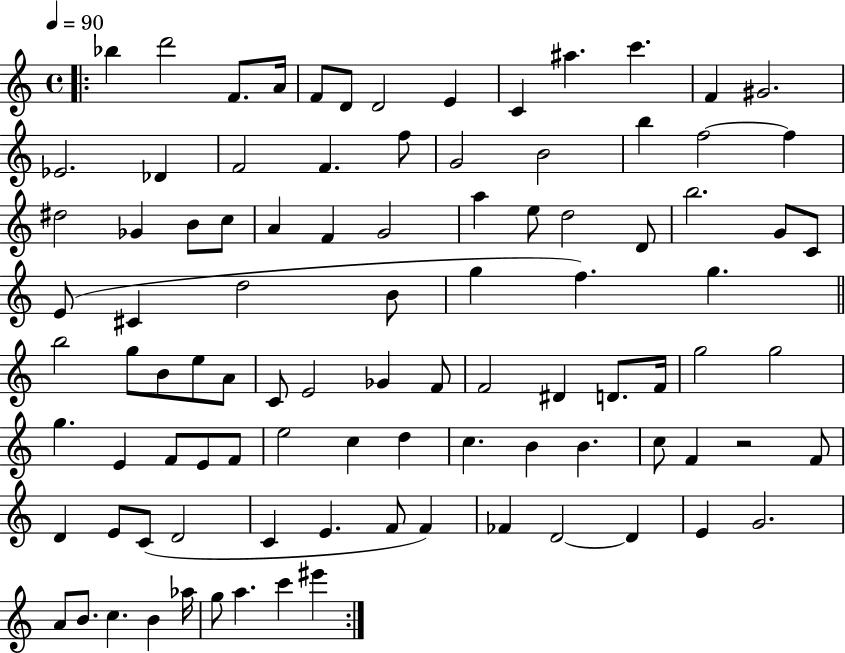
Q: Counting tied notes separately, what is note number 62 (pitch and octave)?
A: F4